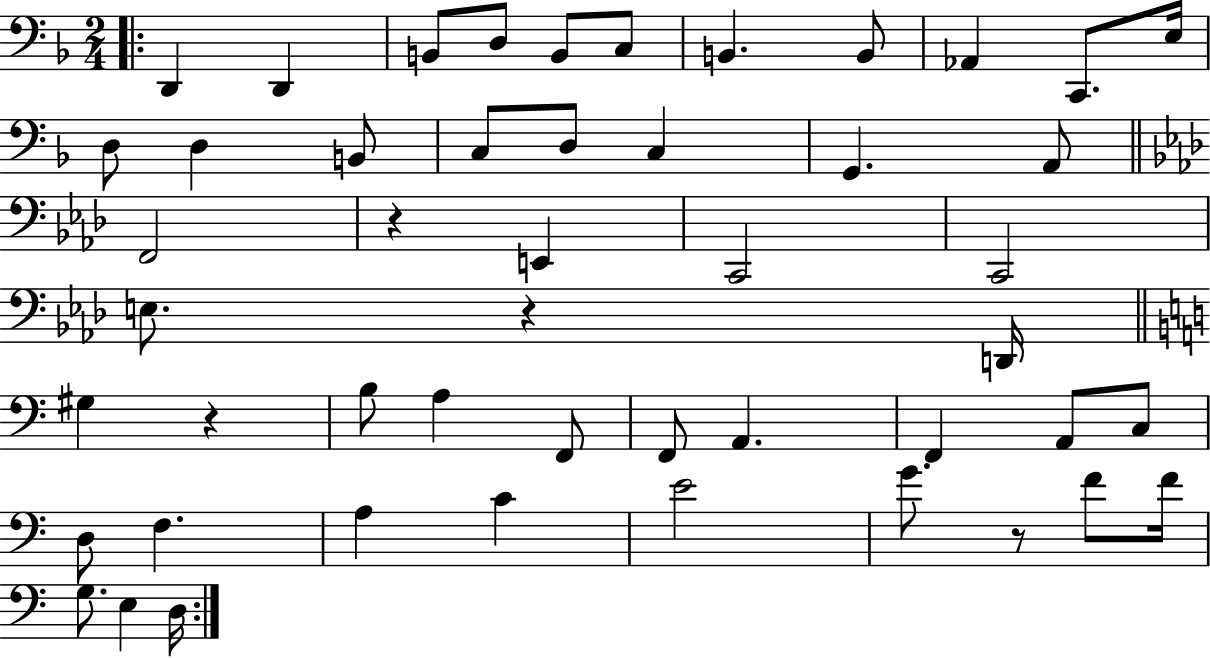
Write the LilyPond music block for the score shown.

{
  \clef bass
  \numericTimeSignature
  \time 2/4
  \key f \major
  \repeat volta 2 { \bar ".|:" d,4 d,4 | b,8 d8 b,8 c8 | b,4. b,8 | aes,4 c,8. e16 | \break d8 d4 b,8 | c8 d8 c4 | g,4. a,8 | \bar "||" \break \key f \minor f,2 | r4 e,4 | c,2 | c,2 | \break e8. r4 d,16 | \bar "||" \break \key c \major gis4 r4 | b8 a4 f,8 | f,8 a,4. | f,4 a,8 c8 | \break d8 f4. | a4 c'4 | e'2 | g'8. r8 f'8 f'16 | \break g8. e4 d16 | }
}